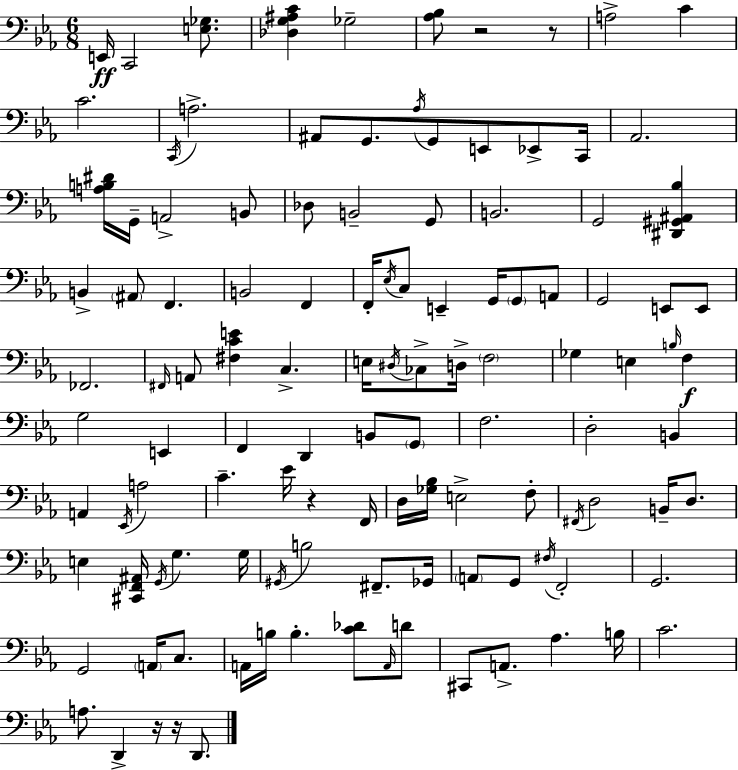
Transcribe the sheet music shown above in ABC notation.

X:1
T:
M:6/8
L:1/8
K:Eb clef=bass
!ff!=E,,/2 C,,4 [=E,_G,]3/2 | [_D,G,^A,C]2 !tenuto!_G,4 | [A,B,] z4 z | !accent!=A,4 C2 |
C6 | {/C,,/2} !accent!=A,6 | ^A,, G,,3/2 {/_A,/2} G,, =E,, !accent!_E,, C,,/2 | A,,6 |
[=A,=B,^D]/2 !tenuto!G,,/2 !accent!=A,,4 =B,, | _D, !tenuto!=B,,4 G,, | =B,,6 | G,,4 [^D,,^G,,^A,,B,]2 |
!accent!=B,,2 ^A,, F,,3 | =B,,4 F,,2 | .F,,/2 {/E,/2} C, !tenuto!=E,,2 G,,/2 G,, =A,, | G,,4 =E,, =E,, |
_F,,6 | {^F,,/2} =A,, [^F,C=E]2 !accent!C,3 | =E,/2 {/^D,/2} !accent!_C, !accent!=D,/2 F,4 | _G,2 =E,2 {=B,/2} !f!F,2 |
G,4 =E,,2 | F,,2 D,,2 =B,, G,, | F,6 | .D,4 =B,,2 |
=A,,2 {/E,,/2} =A,4 | !tenuto!C3 E/2 z2 F,,/2 | D,/2 [_G,B,]/2 !accent!=E,4 .F, | {/^F,,/2} D,4 !tenuto!=B,,/2 D,3/2 |
=E,2 [^C,,F,,^A,,]/2 {/G,,/2} G,3 G,/2 | {/^G,,/2} =B,4 !tenuto!^F,,3/2 _G,,/2 | =A,, G,, {/^F,/2} .=F,,4 | G,,6 |
G,,4 =A,,/2 C,3/2 | =A,,/2 =B,/2 .=B,3 [C_D] {=A,,/2} =D | ^C,, !accent!=A,,3/2 _A,3 =B,/2 | C6 |
=A,3/2 !accent!D,,2 z/2 z/2 D,,3/2 |]